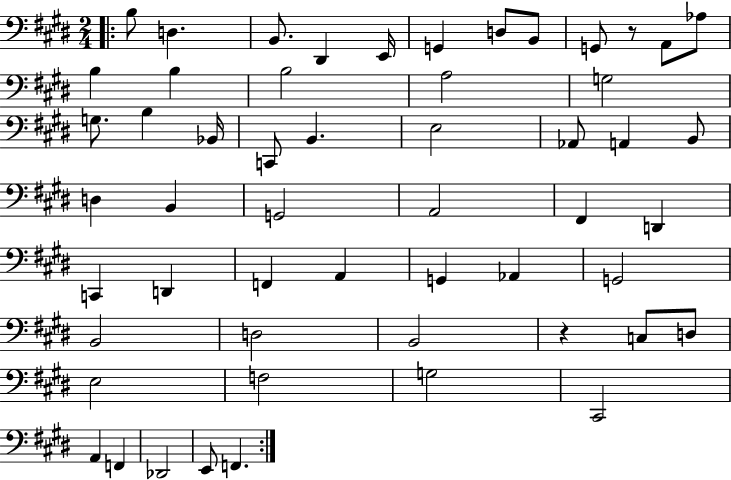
X:1
T:
M:2/4
L:1/8
K:E clef=bass
|: B, =D,3 | B,,3/2 D,,2 E,,/2 | =G,,2 =D, B,, | =G,, z A,, _A, |
B,2 B,2 | B,4 | A,4 | =G,4 |
=G,3/2 B,2 _B,,/2 | =C,, B,,3 | E,4 | _A,, =A,,2 B,, |
=D,2 B,,2 | =G,,4 | A,,4 | F,,2 =D,,2 |
=C,,2 =D,,2 | =F,,2 A,,2 | =G,,2 _A,,2 | =G,,4 |
B,,4 | =D,4 | B,,4 | z2 =C, =D, |
E,4 | =F,4 | =G,4 | C,,4 |
A,,2 =F,,2 | _D,,4 | E,, =F,,3 :|